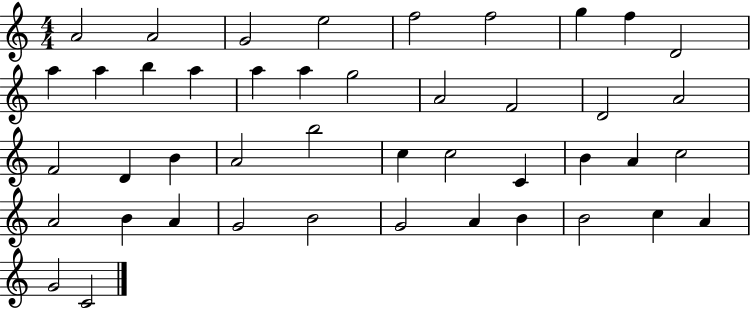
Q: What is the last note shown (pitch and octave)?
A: C4